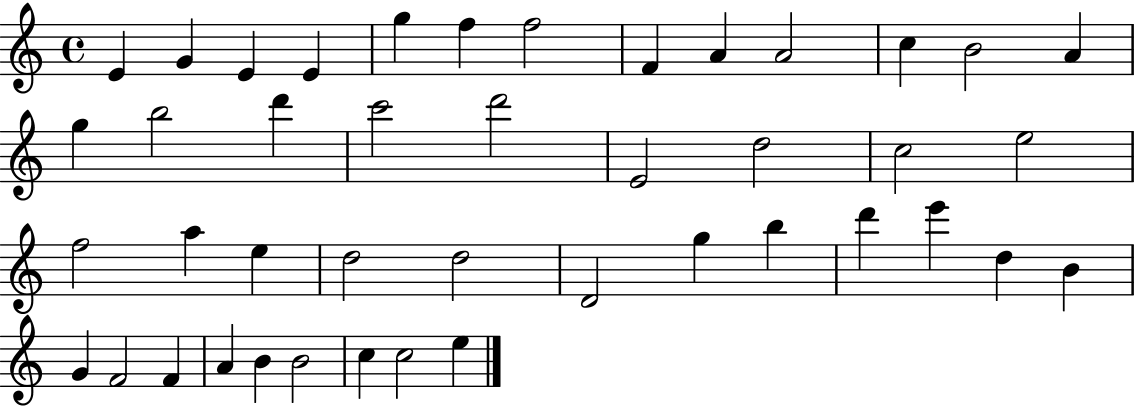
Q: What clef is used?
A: treble